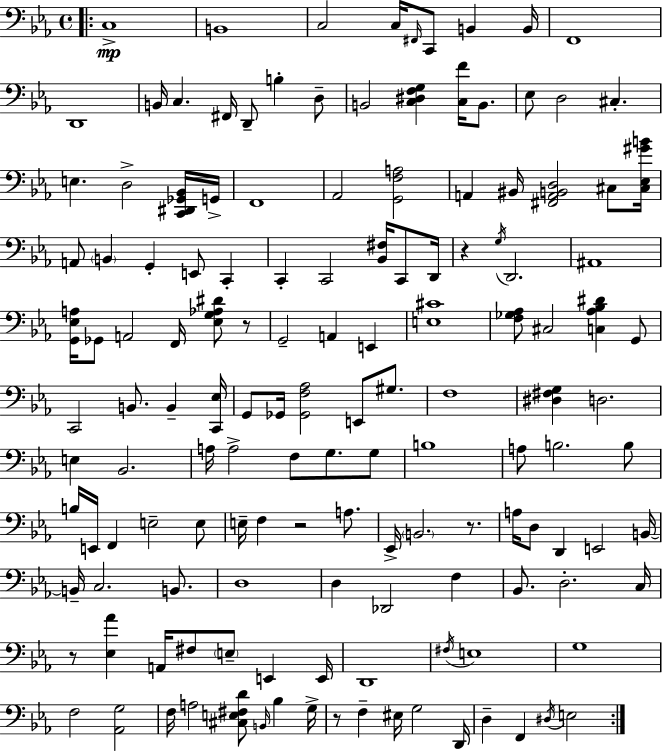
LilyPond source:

{
  \clef bass
  \time 4/4
  \defaultTimeSignature
  \key ees \major
  \repeat volta 2 { \bar ".|:" c1->\mp | b,1 | c2 c16 \grace { fis,16 } c,8 b,4 b,16 | f,1 | \break d,1 | b,16 c4. fis,16 d,8-- b4-. d8-- | b,2 <c dis f g>4 <c f'>16 b,8. | ees8 d2 cis4.-. | \break e4. d2-> <c, dis, ges, bes,>16 g,16-> | f,1 | aes,2 <g, f a>2 | a,4 bis,16 <fis, a, b, d>2 cis8 <cis ees gis' b'>16 | \break a,8 \parenthesize b,4 g,4-. e,8 c,4-. | c,4-. c,2 <bes, fis>16 c,8 d,16 | r4 \acciaccatura { g16 } d,2. | ais,1 | \break <g, ees a>16 ges,8 a,2 f,16 <ees g aes dis'>8 r8 | g,2-- a,4 e,4 | <e cis'>1 | <f ges aes>8 cis2 <c aes bes dis'>4 g,8 | \break c,2 b,8. b,4-- <c, ees>16 | g,8 ges,16 <ges, f aes>2 e,8 gis8. | f1 | <dis fis g>4 d2. | \break e4 bes,2. | a16 a2-> f8 g8. g8 | b1 | a8 b2. b8 | \break b16 e,16 f,4 e2-- e8 | e16-- f4 r2 a8. | ees,16-> \parenthesize b,2. r8. | a16 d8 d,4 e,2 b,16~ | \break b,16-- c2. b,8. | d1 | d4 des,2 f4 | bes,8. d2.-. c16 | \break r8 <ees aes'>4 a,16 fis8 \parenthesize e8-- e,4 e,16 | d,1 | \acciaccatura { fis16 } e1 | g1 | \break f2 <aes, g>2 | f16 a2 <cis e fis d'>8 \grace { b,16 } bes4 g16-> | r8 f4-- eis16 g2 d,16 | d4-- f,4 \acciaccatura { dis16 } e2 | \break }
}